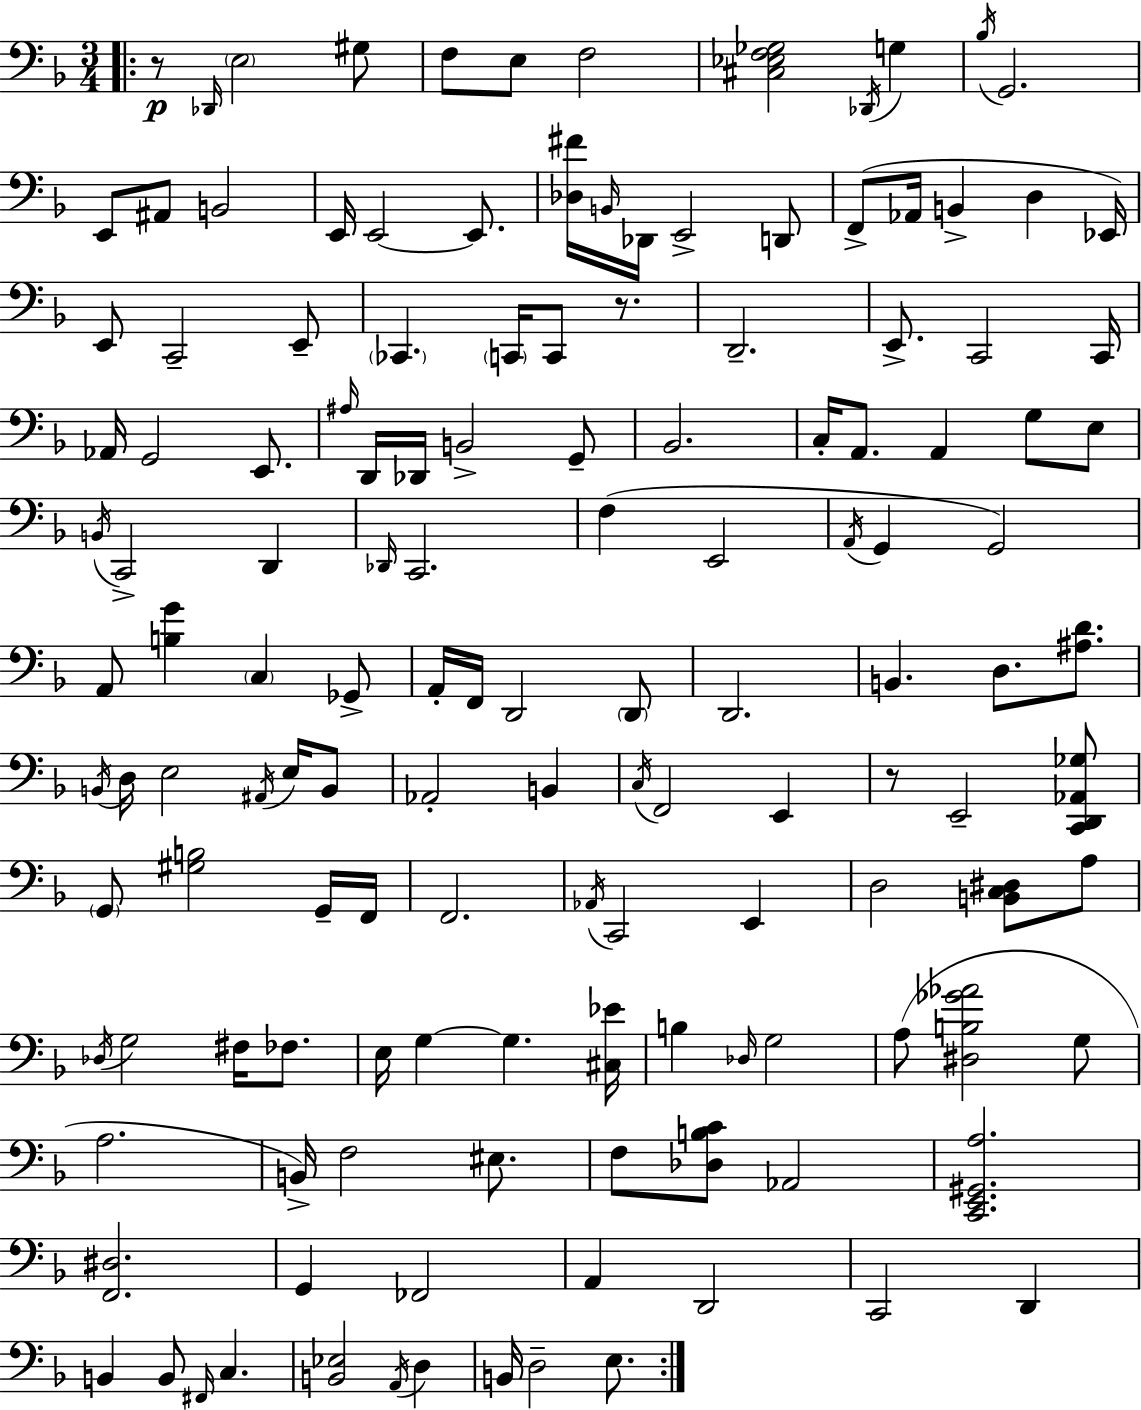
X:1
T:
M:3/4
L:1/8
K:F clef=bass
|: !p!z {_D,,/2} E,4 ^G, | F, E, F,4 | [^C,_E,F,_G,]4 {/_D,,/2} =G,2 | {/B,/2} G,,6 |
E,, ^A,, =B,,4 | E,,/2 E,,4- E,,3/2 | [_D,^F]/2 {=B,,/2} _D,,/2 !accent!E,,4 =D,, | (!accent!F,, _A,,/2 !accent!=B,,2 D,2 _E,,/2) |
E,, !tenuto!C,,4 !tenuto!E,, | _C,,3 =C,,/2 =C,, z3/2 | !tenuto!D,,6 | !accent!E,,3/2 C,,4 C,,/2 |
_A,,/2 G,,4 E,,3/2 | {^A,/2} D,,/2 _D,,/2 !accent!=B,,4 !tenuto!G,, | B,,6 | .C,/2 A,,3/2 A,,2 G, E, |
{/=B,,/2} !accent!C,,4 D,,2 | {_D,,/2} C,,6 | (F,2 E,,4 | {/A,,/2} G,,2 G,,4) |
A,, [=B,G]2 C,2 !accent!_G,, | .A,,/2 F,,/2 D,,4 D,, | D,,6 | =B,,3 D,3/2 [^A,D]3/2 |
{/=B,,/2} D,/2 E,4 {/^A,,/2} E,/2 =B,, | ._A,,4 =B,,2 | {/C,/2} F,,4 E,,2 | z !tenuto!E,,4 [C,,D,,_A,,_G,] |
G,, [^G,=B,]4 !tenuto!=G,,/2 F,,/2 | F,,6 | {/_A,,/2} C,,4 E,,2 | D,4 [=B,,C,^D,] A, |
{/_D,/2} G,4 ^F,/2 _F,3/2 | E,/2 G,2- G,3 [^C,_E]/2 | =B,2 {_D,/2} G,4 | (A, [^D,=B,_G_A]4 =G, |
A,6 | !accent!=B,,/2) F,4 ^E,3/2 | F, [_D,=B,C] _A,,4 | [C,,E,,^G,,A,]6 |
[F,,^D,]6 | G,,2 _F,,4 | A,,2 D,,4 | C,,4 D,,2 |
=B,,2 =B,, {^F,,/2} C,3 | [=B,,_E,]4 {/A,,/2} D,2 | =B,,/2 !tenuto!D,4 E,3/2 :|